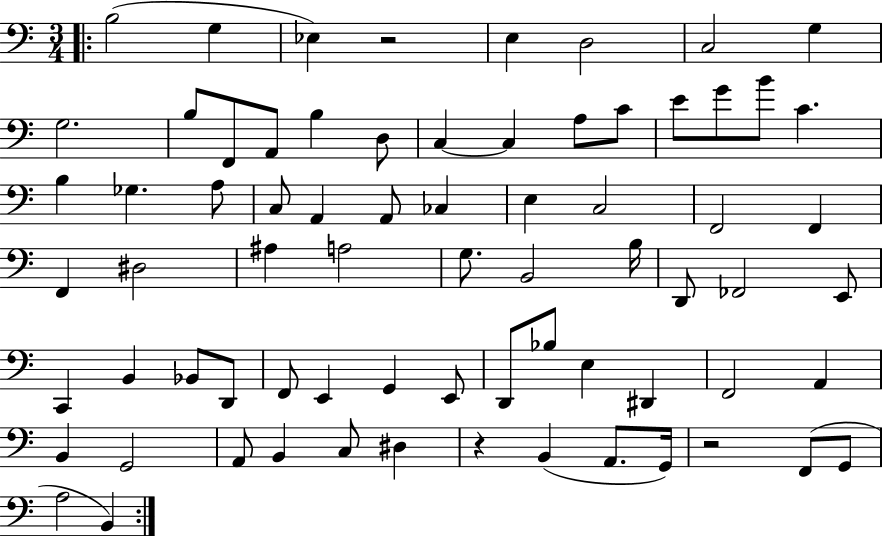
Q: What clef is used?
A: bass